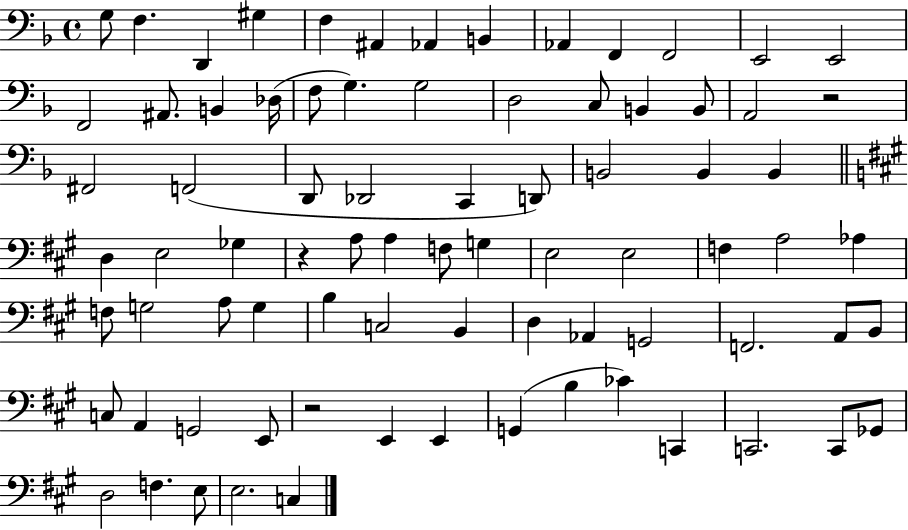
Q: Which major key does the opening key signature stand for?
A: F major